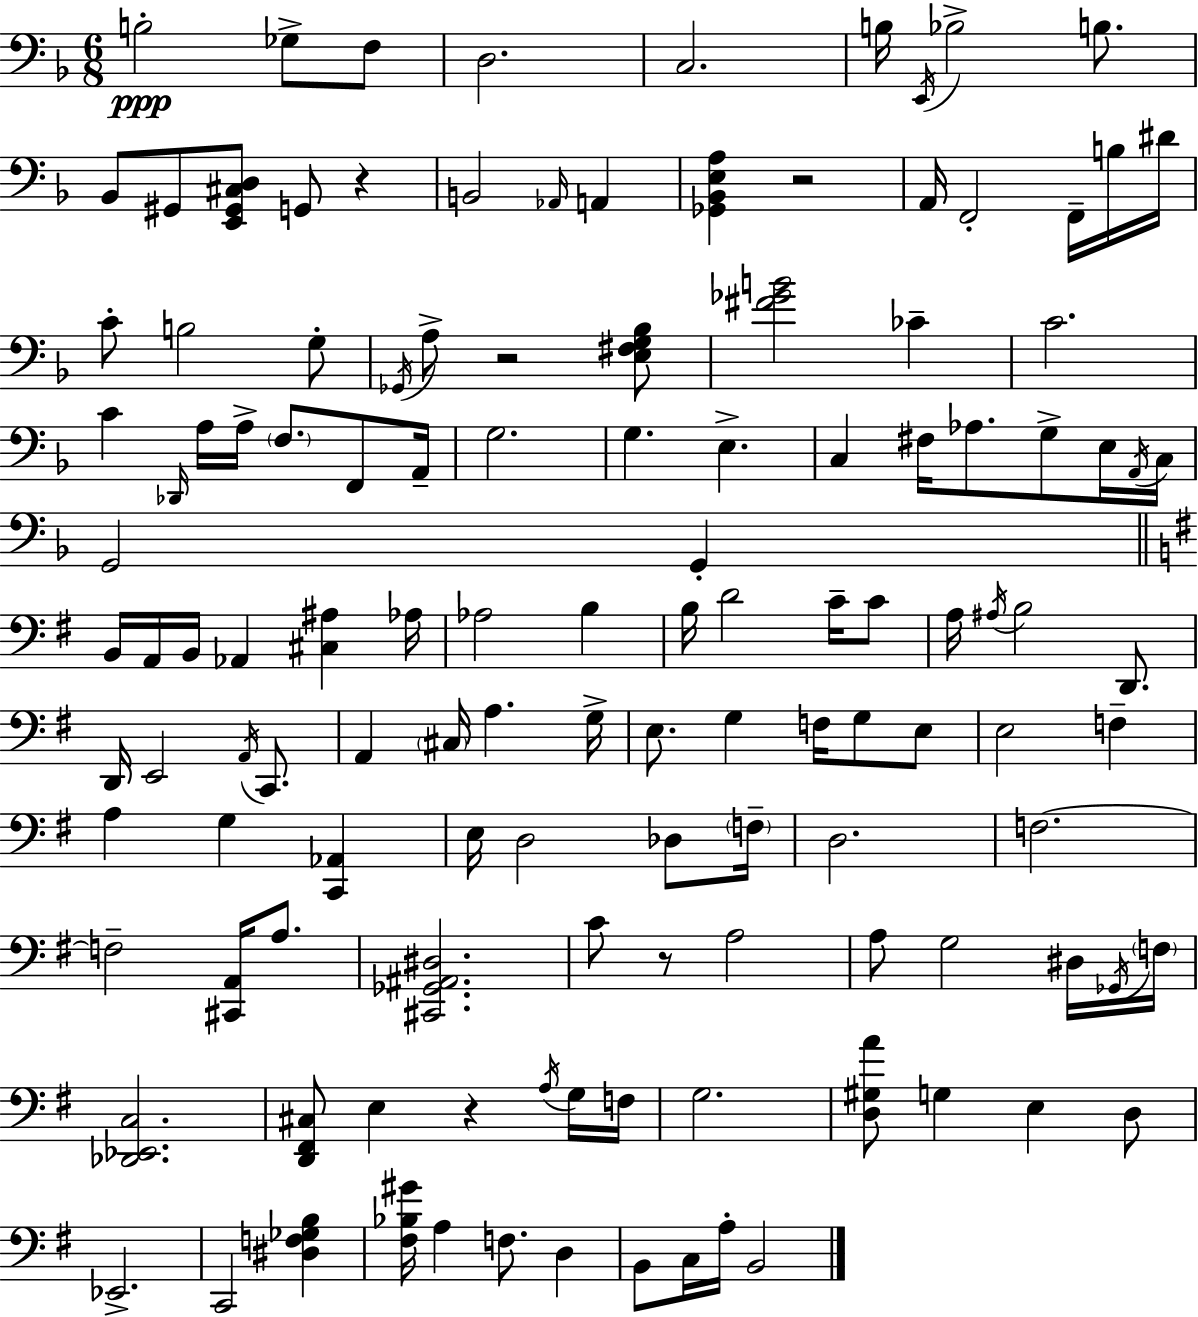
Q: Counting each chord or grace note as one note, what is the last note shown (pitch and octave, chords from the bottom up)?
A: B2